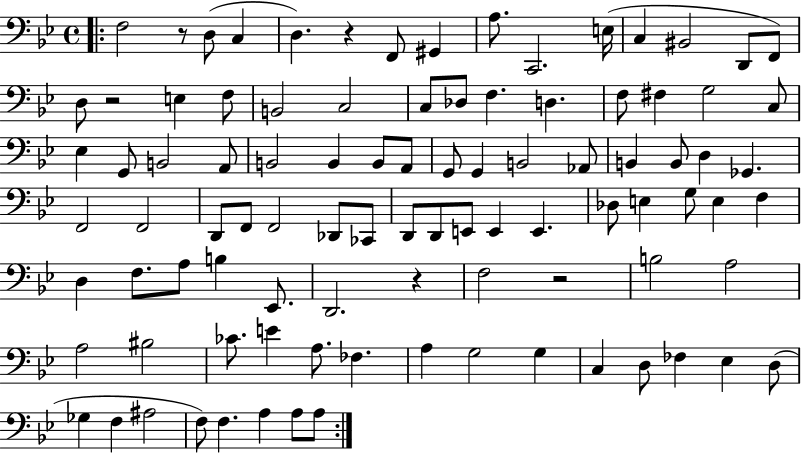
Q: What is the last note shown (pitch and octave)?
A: A3